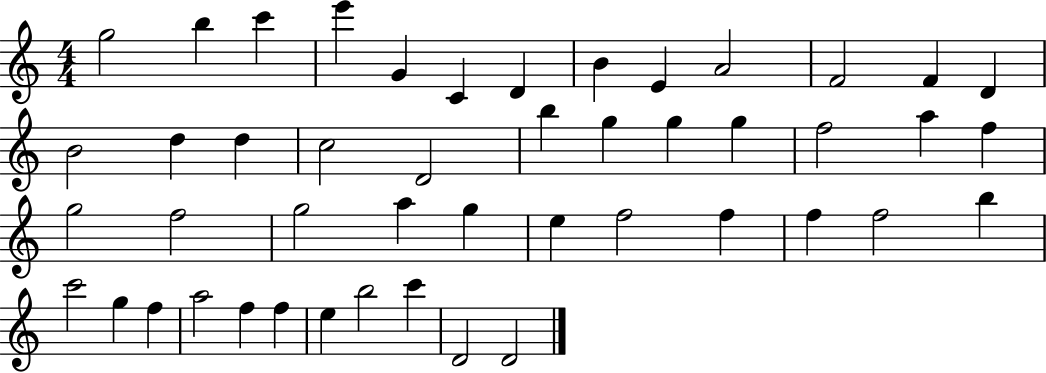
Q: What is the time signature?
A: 4/4